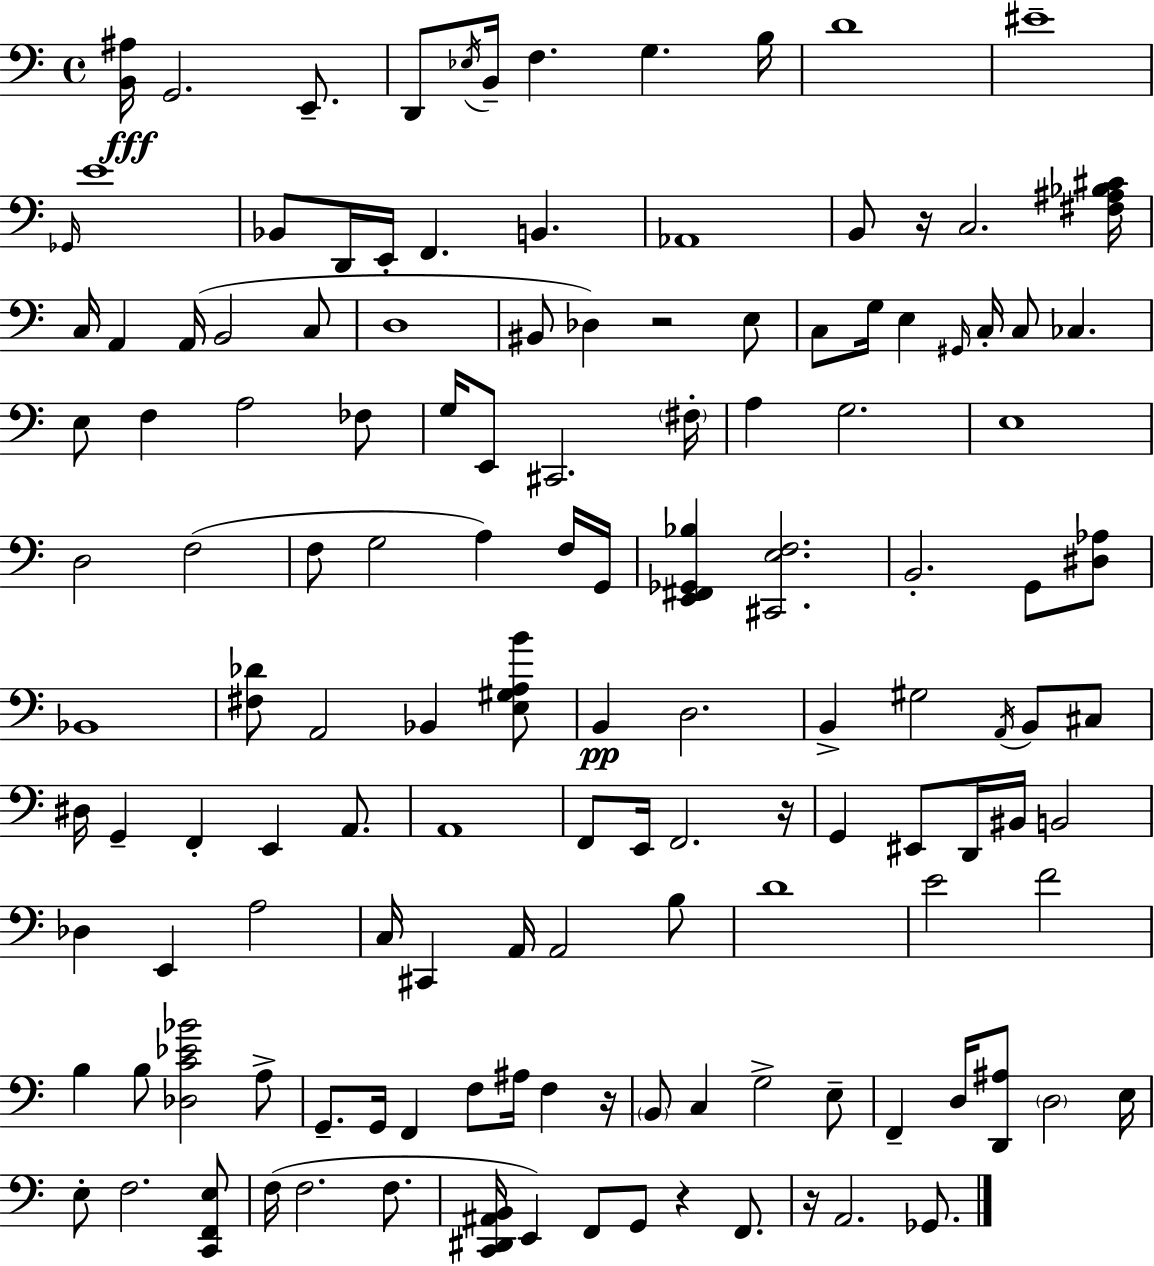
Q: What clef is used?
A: bass